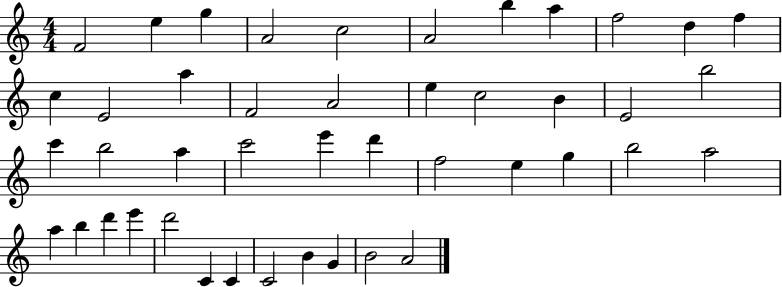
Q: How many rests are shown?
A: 0